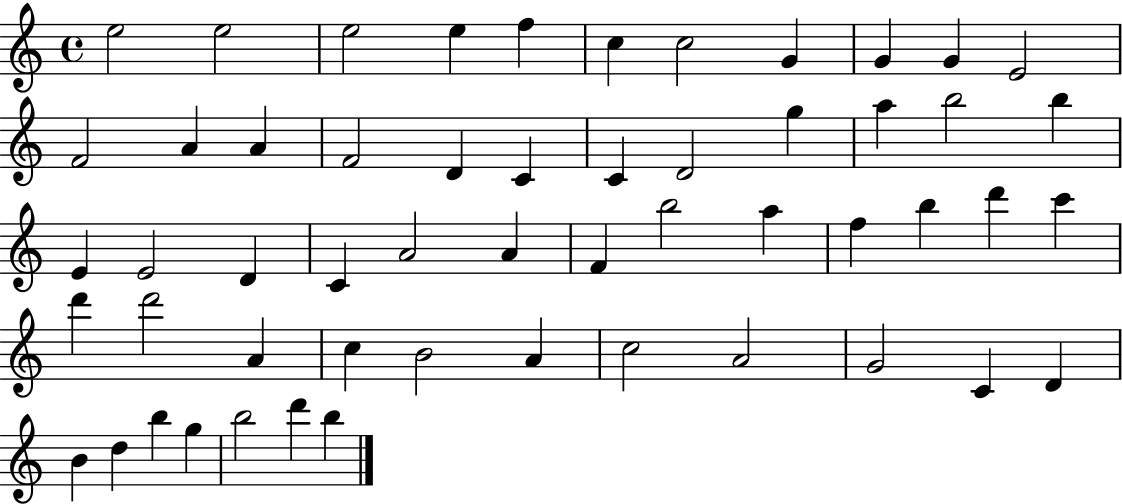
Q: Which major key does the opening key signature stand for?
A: C major